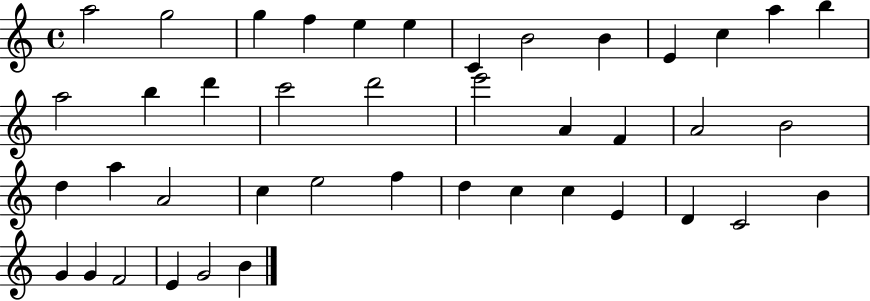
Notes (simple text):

A5/h G5/h G5/q F5/q E5/q E5/q C4/q B4/h B4/q E4/q C5/q A5/q B5/q A5/h B5/q D6/q C6/h D6/h E6/h A4/q F4/q A4/h B4/h D5/q A5/q A4/h C5/q E5/h F5/q D5/q C5/q C5/q E4/q D4/q C4/h B4/q G4/q G4/q F4/h E4/q G4/h B4/q